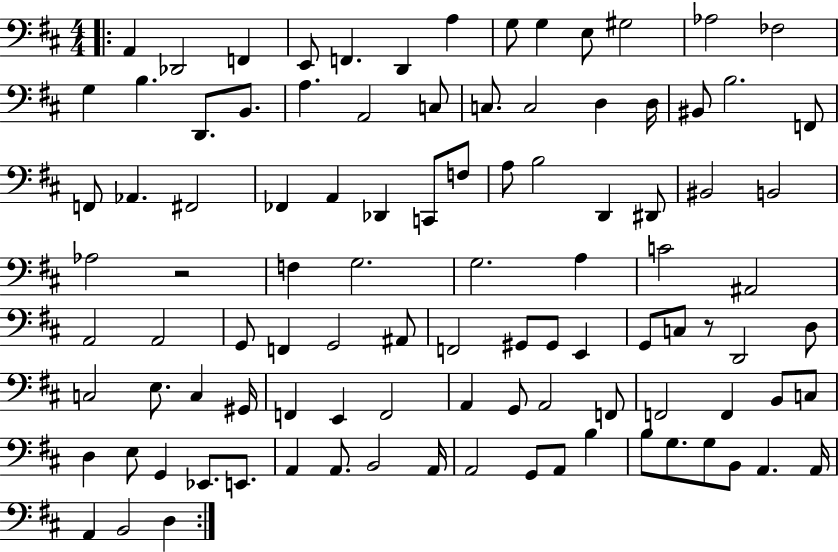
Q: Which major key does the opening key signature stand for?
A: D major